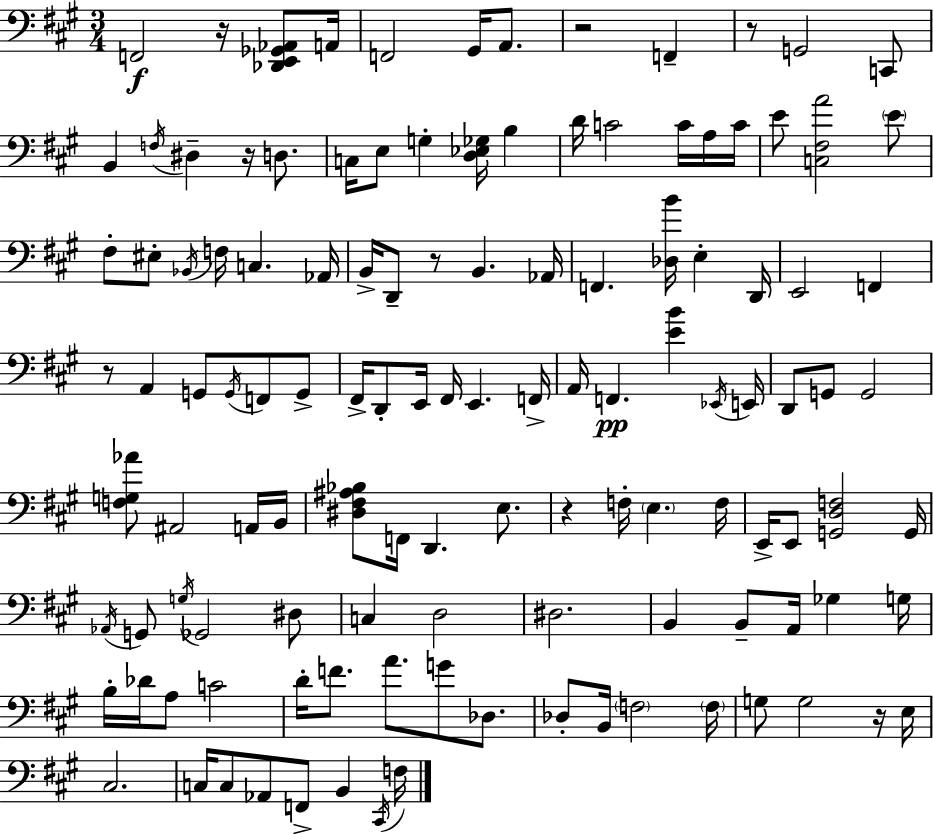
F2/h R/s [Db2,E2,Gb2,Ab2]/e A2/s F2/h G#2/s A2/e. R/h F2/q R/e G2/h C2/e B2/q {F3/s} D#3/q R/s D3/e. C3/s E3/e G3/q [D3,Eb3,Gb3]/s B3/q D4/s C4/h C4/s A3/s C4/s E4/e [C3,F#3,A4]/h E4/e F#3/e E#3/e {Bb2/s} F3/s C3/q. Ab2/s B2/s D2/e R/e B2/q. Ab2/s F2/q. [Db3,B4]/s E3/q D2/s E2/h F2/q R/e A2/q G2/e {G2/s} F2/e G2/e F#2/s D2/e E2/s F#2/s E2/q. F2/s A2/s F2/q. [E4,B4]/q {Eb2/s} E2/s D2/e G2/e G2/h [F3,G3,Ab4]/e A#2/h A2/s B2/s [D#3,F#3,A#3,Bb3]/e F2/s D2/q. E3/e. R/q F3/s E3/q. F3/s E2/s E2/e [G2,D3,F3]/h G2/s {Ab2/s} G2/e {G3/s} Gb2/h D#3/e C3/q D3/h D#3/h. B2/q B2/e A2/s Gb3/q G3/s B3/s Db4/s A3/e C4/h D4/s F4/e. A4/e. G4/e Db3/e. Db3/e B2/s F3/h F3/s G3/e G3/h R/s E3/s C#3/h. C3/s C3/e Ab2/e F2/e B2/q {C#2/s} F3/s